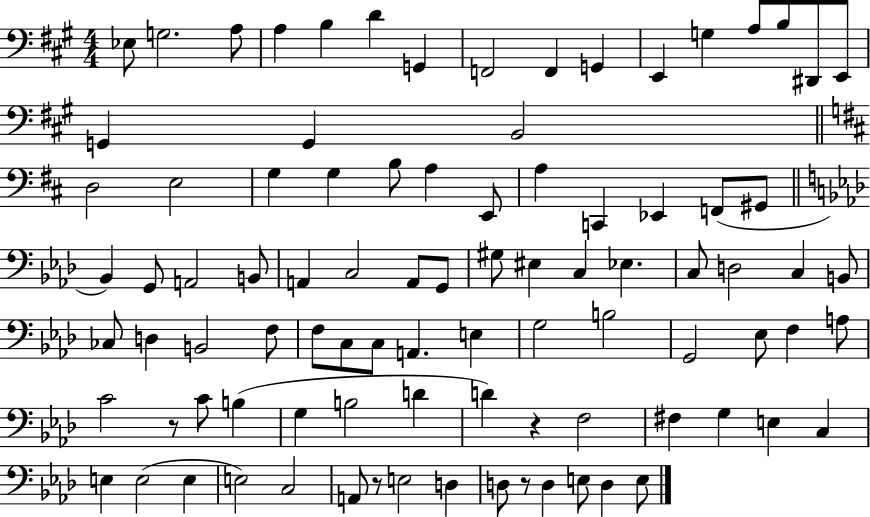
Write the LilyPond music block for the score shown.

{
  \clef bass
  \numericTimeSignature
  \time 4/4
  \key a \major
  ees8 g2. a8 | a4 b4 d'4 g,4 | f,2 f,4 g,4 | e,4 g4 a8 b8 dis,8 e,8 | \break g,4 g,4 b,2 | \bar "||" \break \key d \major d2 e2 | g4 g4 b8 a4 e,8 | a4 c,4 ees,4 f,8( gis,8 | \bar "||" \break \key f \minor bes,4) g,8 a,2 b,8 | a,4 c2 a,8 g,8 | gis8 eis4 c4 ees4. | c8 d2 c4 b,8 | \break ces8 d4 b,2 f8 | f8 c8 c8 a,4. e4 | g2 b2 | g,2 ees8 f4 a8 | \break c'2 r8 c'8 b4( | g4 b2 d'4 | d'4) r4 f2 | fis4 g4 e4 c4 | \break e4 e2( e4 | e2) c2 | a,8 r8 e2 d4 | d8 r8 d4 e8 d4 e8 | \break \bar "|."
}